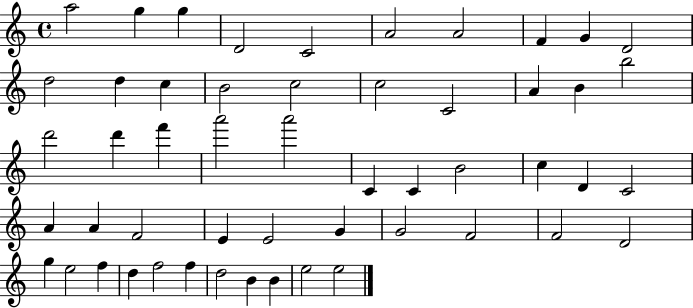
A5/h G5/q G5/q D4/h C4/h A4/h A4/h F4/q G4/q D4/h D5/h D5/q C5/q B4/h C5/h C5/h C4/h A4/q B4/q B5/h D6/h D6/q F6/q A6/h A6/h C4/q C4/q B4/h C5/q D4/q C4/h A4/q A4/q F4/h E4/q E4/h G4/q G4/h F4/h F4/h D4/h G5/q E5/h F5/q D5/q F5/h F5/q D5/h B4/q B4/q E5/h E5/h